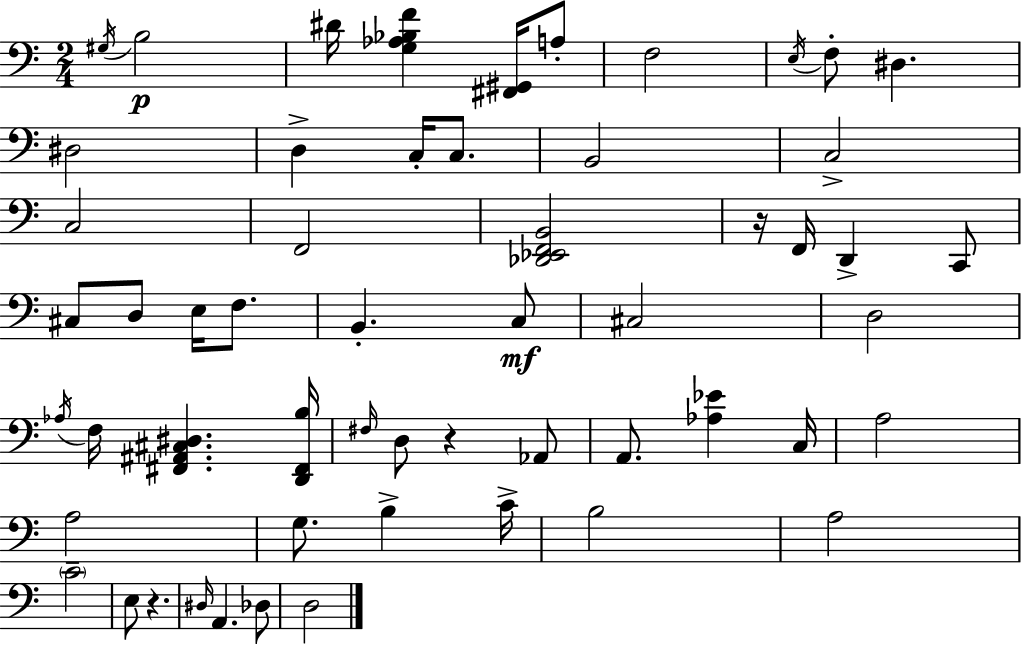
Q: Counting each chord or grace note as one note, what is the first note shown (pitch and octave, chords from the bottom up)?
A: G#3